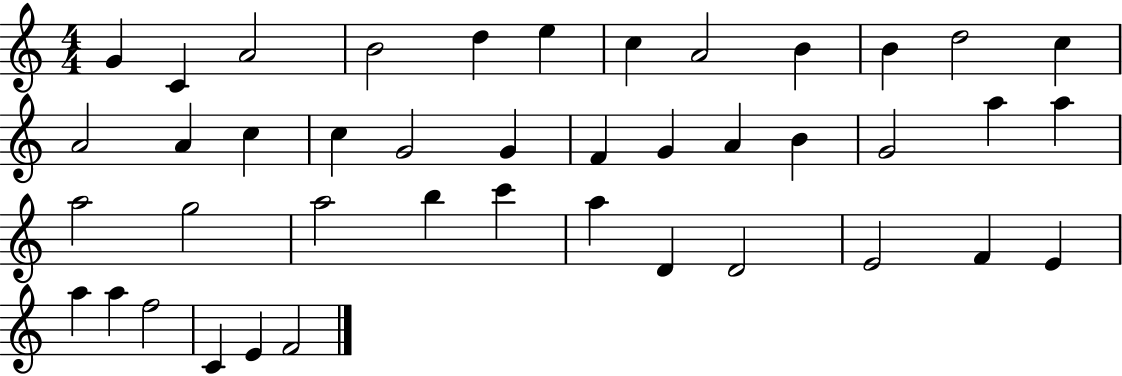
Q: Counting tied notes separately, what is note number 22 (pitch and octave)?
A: B4